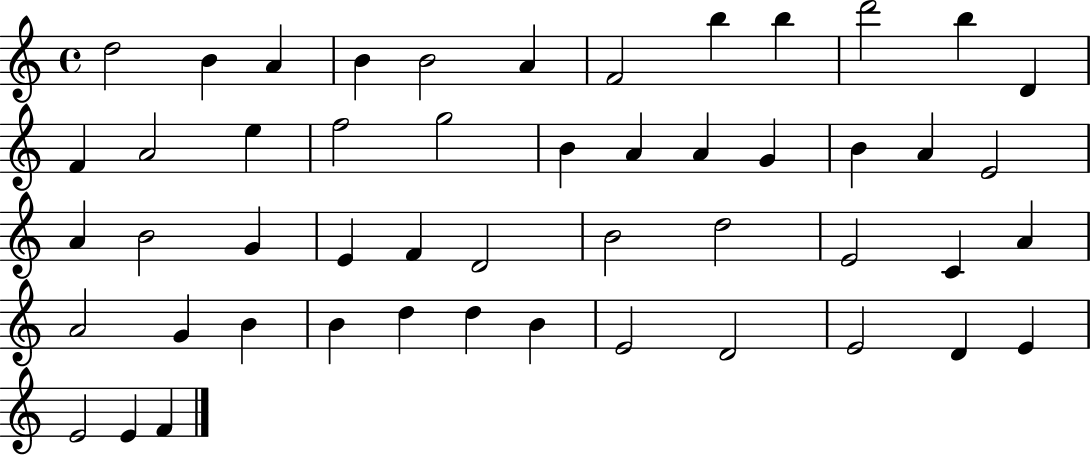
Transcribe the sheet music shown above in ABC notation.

X:1
T:
M:C
L:1/8
K:C
d4 B2 A2 | B2 B4 A2 | F4 b2 b2 | d'4 b2 D2 |
F2 A4 e2 | f4 g4 | B2 A2 A2 G2 | B2 A2 E4 |
A2 B4 G2 | E2 F2 D4 | B4 d4 | E4 C2 A2 |
A4 G2 B2 | B2 d2 d2 B2 | E4 D4 | E4 D2 E2 |
E4 E2 F2 |]